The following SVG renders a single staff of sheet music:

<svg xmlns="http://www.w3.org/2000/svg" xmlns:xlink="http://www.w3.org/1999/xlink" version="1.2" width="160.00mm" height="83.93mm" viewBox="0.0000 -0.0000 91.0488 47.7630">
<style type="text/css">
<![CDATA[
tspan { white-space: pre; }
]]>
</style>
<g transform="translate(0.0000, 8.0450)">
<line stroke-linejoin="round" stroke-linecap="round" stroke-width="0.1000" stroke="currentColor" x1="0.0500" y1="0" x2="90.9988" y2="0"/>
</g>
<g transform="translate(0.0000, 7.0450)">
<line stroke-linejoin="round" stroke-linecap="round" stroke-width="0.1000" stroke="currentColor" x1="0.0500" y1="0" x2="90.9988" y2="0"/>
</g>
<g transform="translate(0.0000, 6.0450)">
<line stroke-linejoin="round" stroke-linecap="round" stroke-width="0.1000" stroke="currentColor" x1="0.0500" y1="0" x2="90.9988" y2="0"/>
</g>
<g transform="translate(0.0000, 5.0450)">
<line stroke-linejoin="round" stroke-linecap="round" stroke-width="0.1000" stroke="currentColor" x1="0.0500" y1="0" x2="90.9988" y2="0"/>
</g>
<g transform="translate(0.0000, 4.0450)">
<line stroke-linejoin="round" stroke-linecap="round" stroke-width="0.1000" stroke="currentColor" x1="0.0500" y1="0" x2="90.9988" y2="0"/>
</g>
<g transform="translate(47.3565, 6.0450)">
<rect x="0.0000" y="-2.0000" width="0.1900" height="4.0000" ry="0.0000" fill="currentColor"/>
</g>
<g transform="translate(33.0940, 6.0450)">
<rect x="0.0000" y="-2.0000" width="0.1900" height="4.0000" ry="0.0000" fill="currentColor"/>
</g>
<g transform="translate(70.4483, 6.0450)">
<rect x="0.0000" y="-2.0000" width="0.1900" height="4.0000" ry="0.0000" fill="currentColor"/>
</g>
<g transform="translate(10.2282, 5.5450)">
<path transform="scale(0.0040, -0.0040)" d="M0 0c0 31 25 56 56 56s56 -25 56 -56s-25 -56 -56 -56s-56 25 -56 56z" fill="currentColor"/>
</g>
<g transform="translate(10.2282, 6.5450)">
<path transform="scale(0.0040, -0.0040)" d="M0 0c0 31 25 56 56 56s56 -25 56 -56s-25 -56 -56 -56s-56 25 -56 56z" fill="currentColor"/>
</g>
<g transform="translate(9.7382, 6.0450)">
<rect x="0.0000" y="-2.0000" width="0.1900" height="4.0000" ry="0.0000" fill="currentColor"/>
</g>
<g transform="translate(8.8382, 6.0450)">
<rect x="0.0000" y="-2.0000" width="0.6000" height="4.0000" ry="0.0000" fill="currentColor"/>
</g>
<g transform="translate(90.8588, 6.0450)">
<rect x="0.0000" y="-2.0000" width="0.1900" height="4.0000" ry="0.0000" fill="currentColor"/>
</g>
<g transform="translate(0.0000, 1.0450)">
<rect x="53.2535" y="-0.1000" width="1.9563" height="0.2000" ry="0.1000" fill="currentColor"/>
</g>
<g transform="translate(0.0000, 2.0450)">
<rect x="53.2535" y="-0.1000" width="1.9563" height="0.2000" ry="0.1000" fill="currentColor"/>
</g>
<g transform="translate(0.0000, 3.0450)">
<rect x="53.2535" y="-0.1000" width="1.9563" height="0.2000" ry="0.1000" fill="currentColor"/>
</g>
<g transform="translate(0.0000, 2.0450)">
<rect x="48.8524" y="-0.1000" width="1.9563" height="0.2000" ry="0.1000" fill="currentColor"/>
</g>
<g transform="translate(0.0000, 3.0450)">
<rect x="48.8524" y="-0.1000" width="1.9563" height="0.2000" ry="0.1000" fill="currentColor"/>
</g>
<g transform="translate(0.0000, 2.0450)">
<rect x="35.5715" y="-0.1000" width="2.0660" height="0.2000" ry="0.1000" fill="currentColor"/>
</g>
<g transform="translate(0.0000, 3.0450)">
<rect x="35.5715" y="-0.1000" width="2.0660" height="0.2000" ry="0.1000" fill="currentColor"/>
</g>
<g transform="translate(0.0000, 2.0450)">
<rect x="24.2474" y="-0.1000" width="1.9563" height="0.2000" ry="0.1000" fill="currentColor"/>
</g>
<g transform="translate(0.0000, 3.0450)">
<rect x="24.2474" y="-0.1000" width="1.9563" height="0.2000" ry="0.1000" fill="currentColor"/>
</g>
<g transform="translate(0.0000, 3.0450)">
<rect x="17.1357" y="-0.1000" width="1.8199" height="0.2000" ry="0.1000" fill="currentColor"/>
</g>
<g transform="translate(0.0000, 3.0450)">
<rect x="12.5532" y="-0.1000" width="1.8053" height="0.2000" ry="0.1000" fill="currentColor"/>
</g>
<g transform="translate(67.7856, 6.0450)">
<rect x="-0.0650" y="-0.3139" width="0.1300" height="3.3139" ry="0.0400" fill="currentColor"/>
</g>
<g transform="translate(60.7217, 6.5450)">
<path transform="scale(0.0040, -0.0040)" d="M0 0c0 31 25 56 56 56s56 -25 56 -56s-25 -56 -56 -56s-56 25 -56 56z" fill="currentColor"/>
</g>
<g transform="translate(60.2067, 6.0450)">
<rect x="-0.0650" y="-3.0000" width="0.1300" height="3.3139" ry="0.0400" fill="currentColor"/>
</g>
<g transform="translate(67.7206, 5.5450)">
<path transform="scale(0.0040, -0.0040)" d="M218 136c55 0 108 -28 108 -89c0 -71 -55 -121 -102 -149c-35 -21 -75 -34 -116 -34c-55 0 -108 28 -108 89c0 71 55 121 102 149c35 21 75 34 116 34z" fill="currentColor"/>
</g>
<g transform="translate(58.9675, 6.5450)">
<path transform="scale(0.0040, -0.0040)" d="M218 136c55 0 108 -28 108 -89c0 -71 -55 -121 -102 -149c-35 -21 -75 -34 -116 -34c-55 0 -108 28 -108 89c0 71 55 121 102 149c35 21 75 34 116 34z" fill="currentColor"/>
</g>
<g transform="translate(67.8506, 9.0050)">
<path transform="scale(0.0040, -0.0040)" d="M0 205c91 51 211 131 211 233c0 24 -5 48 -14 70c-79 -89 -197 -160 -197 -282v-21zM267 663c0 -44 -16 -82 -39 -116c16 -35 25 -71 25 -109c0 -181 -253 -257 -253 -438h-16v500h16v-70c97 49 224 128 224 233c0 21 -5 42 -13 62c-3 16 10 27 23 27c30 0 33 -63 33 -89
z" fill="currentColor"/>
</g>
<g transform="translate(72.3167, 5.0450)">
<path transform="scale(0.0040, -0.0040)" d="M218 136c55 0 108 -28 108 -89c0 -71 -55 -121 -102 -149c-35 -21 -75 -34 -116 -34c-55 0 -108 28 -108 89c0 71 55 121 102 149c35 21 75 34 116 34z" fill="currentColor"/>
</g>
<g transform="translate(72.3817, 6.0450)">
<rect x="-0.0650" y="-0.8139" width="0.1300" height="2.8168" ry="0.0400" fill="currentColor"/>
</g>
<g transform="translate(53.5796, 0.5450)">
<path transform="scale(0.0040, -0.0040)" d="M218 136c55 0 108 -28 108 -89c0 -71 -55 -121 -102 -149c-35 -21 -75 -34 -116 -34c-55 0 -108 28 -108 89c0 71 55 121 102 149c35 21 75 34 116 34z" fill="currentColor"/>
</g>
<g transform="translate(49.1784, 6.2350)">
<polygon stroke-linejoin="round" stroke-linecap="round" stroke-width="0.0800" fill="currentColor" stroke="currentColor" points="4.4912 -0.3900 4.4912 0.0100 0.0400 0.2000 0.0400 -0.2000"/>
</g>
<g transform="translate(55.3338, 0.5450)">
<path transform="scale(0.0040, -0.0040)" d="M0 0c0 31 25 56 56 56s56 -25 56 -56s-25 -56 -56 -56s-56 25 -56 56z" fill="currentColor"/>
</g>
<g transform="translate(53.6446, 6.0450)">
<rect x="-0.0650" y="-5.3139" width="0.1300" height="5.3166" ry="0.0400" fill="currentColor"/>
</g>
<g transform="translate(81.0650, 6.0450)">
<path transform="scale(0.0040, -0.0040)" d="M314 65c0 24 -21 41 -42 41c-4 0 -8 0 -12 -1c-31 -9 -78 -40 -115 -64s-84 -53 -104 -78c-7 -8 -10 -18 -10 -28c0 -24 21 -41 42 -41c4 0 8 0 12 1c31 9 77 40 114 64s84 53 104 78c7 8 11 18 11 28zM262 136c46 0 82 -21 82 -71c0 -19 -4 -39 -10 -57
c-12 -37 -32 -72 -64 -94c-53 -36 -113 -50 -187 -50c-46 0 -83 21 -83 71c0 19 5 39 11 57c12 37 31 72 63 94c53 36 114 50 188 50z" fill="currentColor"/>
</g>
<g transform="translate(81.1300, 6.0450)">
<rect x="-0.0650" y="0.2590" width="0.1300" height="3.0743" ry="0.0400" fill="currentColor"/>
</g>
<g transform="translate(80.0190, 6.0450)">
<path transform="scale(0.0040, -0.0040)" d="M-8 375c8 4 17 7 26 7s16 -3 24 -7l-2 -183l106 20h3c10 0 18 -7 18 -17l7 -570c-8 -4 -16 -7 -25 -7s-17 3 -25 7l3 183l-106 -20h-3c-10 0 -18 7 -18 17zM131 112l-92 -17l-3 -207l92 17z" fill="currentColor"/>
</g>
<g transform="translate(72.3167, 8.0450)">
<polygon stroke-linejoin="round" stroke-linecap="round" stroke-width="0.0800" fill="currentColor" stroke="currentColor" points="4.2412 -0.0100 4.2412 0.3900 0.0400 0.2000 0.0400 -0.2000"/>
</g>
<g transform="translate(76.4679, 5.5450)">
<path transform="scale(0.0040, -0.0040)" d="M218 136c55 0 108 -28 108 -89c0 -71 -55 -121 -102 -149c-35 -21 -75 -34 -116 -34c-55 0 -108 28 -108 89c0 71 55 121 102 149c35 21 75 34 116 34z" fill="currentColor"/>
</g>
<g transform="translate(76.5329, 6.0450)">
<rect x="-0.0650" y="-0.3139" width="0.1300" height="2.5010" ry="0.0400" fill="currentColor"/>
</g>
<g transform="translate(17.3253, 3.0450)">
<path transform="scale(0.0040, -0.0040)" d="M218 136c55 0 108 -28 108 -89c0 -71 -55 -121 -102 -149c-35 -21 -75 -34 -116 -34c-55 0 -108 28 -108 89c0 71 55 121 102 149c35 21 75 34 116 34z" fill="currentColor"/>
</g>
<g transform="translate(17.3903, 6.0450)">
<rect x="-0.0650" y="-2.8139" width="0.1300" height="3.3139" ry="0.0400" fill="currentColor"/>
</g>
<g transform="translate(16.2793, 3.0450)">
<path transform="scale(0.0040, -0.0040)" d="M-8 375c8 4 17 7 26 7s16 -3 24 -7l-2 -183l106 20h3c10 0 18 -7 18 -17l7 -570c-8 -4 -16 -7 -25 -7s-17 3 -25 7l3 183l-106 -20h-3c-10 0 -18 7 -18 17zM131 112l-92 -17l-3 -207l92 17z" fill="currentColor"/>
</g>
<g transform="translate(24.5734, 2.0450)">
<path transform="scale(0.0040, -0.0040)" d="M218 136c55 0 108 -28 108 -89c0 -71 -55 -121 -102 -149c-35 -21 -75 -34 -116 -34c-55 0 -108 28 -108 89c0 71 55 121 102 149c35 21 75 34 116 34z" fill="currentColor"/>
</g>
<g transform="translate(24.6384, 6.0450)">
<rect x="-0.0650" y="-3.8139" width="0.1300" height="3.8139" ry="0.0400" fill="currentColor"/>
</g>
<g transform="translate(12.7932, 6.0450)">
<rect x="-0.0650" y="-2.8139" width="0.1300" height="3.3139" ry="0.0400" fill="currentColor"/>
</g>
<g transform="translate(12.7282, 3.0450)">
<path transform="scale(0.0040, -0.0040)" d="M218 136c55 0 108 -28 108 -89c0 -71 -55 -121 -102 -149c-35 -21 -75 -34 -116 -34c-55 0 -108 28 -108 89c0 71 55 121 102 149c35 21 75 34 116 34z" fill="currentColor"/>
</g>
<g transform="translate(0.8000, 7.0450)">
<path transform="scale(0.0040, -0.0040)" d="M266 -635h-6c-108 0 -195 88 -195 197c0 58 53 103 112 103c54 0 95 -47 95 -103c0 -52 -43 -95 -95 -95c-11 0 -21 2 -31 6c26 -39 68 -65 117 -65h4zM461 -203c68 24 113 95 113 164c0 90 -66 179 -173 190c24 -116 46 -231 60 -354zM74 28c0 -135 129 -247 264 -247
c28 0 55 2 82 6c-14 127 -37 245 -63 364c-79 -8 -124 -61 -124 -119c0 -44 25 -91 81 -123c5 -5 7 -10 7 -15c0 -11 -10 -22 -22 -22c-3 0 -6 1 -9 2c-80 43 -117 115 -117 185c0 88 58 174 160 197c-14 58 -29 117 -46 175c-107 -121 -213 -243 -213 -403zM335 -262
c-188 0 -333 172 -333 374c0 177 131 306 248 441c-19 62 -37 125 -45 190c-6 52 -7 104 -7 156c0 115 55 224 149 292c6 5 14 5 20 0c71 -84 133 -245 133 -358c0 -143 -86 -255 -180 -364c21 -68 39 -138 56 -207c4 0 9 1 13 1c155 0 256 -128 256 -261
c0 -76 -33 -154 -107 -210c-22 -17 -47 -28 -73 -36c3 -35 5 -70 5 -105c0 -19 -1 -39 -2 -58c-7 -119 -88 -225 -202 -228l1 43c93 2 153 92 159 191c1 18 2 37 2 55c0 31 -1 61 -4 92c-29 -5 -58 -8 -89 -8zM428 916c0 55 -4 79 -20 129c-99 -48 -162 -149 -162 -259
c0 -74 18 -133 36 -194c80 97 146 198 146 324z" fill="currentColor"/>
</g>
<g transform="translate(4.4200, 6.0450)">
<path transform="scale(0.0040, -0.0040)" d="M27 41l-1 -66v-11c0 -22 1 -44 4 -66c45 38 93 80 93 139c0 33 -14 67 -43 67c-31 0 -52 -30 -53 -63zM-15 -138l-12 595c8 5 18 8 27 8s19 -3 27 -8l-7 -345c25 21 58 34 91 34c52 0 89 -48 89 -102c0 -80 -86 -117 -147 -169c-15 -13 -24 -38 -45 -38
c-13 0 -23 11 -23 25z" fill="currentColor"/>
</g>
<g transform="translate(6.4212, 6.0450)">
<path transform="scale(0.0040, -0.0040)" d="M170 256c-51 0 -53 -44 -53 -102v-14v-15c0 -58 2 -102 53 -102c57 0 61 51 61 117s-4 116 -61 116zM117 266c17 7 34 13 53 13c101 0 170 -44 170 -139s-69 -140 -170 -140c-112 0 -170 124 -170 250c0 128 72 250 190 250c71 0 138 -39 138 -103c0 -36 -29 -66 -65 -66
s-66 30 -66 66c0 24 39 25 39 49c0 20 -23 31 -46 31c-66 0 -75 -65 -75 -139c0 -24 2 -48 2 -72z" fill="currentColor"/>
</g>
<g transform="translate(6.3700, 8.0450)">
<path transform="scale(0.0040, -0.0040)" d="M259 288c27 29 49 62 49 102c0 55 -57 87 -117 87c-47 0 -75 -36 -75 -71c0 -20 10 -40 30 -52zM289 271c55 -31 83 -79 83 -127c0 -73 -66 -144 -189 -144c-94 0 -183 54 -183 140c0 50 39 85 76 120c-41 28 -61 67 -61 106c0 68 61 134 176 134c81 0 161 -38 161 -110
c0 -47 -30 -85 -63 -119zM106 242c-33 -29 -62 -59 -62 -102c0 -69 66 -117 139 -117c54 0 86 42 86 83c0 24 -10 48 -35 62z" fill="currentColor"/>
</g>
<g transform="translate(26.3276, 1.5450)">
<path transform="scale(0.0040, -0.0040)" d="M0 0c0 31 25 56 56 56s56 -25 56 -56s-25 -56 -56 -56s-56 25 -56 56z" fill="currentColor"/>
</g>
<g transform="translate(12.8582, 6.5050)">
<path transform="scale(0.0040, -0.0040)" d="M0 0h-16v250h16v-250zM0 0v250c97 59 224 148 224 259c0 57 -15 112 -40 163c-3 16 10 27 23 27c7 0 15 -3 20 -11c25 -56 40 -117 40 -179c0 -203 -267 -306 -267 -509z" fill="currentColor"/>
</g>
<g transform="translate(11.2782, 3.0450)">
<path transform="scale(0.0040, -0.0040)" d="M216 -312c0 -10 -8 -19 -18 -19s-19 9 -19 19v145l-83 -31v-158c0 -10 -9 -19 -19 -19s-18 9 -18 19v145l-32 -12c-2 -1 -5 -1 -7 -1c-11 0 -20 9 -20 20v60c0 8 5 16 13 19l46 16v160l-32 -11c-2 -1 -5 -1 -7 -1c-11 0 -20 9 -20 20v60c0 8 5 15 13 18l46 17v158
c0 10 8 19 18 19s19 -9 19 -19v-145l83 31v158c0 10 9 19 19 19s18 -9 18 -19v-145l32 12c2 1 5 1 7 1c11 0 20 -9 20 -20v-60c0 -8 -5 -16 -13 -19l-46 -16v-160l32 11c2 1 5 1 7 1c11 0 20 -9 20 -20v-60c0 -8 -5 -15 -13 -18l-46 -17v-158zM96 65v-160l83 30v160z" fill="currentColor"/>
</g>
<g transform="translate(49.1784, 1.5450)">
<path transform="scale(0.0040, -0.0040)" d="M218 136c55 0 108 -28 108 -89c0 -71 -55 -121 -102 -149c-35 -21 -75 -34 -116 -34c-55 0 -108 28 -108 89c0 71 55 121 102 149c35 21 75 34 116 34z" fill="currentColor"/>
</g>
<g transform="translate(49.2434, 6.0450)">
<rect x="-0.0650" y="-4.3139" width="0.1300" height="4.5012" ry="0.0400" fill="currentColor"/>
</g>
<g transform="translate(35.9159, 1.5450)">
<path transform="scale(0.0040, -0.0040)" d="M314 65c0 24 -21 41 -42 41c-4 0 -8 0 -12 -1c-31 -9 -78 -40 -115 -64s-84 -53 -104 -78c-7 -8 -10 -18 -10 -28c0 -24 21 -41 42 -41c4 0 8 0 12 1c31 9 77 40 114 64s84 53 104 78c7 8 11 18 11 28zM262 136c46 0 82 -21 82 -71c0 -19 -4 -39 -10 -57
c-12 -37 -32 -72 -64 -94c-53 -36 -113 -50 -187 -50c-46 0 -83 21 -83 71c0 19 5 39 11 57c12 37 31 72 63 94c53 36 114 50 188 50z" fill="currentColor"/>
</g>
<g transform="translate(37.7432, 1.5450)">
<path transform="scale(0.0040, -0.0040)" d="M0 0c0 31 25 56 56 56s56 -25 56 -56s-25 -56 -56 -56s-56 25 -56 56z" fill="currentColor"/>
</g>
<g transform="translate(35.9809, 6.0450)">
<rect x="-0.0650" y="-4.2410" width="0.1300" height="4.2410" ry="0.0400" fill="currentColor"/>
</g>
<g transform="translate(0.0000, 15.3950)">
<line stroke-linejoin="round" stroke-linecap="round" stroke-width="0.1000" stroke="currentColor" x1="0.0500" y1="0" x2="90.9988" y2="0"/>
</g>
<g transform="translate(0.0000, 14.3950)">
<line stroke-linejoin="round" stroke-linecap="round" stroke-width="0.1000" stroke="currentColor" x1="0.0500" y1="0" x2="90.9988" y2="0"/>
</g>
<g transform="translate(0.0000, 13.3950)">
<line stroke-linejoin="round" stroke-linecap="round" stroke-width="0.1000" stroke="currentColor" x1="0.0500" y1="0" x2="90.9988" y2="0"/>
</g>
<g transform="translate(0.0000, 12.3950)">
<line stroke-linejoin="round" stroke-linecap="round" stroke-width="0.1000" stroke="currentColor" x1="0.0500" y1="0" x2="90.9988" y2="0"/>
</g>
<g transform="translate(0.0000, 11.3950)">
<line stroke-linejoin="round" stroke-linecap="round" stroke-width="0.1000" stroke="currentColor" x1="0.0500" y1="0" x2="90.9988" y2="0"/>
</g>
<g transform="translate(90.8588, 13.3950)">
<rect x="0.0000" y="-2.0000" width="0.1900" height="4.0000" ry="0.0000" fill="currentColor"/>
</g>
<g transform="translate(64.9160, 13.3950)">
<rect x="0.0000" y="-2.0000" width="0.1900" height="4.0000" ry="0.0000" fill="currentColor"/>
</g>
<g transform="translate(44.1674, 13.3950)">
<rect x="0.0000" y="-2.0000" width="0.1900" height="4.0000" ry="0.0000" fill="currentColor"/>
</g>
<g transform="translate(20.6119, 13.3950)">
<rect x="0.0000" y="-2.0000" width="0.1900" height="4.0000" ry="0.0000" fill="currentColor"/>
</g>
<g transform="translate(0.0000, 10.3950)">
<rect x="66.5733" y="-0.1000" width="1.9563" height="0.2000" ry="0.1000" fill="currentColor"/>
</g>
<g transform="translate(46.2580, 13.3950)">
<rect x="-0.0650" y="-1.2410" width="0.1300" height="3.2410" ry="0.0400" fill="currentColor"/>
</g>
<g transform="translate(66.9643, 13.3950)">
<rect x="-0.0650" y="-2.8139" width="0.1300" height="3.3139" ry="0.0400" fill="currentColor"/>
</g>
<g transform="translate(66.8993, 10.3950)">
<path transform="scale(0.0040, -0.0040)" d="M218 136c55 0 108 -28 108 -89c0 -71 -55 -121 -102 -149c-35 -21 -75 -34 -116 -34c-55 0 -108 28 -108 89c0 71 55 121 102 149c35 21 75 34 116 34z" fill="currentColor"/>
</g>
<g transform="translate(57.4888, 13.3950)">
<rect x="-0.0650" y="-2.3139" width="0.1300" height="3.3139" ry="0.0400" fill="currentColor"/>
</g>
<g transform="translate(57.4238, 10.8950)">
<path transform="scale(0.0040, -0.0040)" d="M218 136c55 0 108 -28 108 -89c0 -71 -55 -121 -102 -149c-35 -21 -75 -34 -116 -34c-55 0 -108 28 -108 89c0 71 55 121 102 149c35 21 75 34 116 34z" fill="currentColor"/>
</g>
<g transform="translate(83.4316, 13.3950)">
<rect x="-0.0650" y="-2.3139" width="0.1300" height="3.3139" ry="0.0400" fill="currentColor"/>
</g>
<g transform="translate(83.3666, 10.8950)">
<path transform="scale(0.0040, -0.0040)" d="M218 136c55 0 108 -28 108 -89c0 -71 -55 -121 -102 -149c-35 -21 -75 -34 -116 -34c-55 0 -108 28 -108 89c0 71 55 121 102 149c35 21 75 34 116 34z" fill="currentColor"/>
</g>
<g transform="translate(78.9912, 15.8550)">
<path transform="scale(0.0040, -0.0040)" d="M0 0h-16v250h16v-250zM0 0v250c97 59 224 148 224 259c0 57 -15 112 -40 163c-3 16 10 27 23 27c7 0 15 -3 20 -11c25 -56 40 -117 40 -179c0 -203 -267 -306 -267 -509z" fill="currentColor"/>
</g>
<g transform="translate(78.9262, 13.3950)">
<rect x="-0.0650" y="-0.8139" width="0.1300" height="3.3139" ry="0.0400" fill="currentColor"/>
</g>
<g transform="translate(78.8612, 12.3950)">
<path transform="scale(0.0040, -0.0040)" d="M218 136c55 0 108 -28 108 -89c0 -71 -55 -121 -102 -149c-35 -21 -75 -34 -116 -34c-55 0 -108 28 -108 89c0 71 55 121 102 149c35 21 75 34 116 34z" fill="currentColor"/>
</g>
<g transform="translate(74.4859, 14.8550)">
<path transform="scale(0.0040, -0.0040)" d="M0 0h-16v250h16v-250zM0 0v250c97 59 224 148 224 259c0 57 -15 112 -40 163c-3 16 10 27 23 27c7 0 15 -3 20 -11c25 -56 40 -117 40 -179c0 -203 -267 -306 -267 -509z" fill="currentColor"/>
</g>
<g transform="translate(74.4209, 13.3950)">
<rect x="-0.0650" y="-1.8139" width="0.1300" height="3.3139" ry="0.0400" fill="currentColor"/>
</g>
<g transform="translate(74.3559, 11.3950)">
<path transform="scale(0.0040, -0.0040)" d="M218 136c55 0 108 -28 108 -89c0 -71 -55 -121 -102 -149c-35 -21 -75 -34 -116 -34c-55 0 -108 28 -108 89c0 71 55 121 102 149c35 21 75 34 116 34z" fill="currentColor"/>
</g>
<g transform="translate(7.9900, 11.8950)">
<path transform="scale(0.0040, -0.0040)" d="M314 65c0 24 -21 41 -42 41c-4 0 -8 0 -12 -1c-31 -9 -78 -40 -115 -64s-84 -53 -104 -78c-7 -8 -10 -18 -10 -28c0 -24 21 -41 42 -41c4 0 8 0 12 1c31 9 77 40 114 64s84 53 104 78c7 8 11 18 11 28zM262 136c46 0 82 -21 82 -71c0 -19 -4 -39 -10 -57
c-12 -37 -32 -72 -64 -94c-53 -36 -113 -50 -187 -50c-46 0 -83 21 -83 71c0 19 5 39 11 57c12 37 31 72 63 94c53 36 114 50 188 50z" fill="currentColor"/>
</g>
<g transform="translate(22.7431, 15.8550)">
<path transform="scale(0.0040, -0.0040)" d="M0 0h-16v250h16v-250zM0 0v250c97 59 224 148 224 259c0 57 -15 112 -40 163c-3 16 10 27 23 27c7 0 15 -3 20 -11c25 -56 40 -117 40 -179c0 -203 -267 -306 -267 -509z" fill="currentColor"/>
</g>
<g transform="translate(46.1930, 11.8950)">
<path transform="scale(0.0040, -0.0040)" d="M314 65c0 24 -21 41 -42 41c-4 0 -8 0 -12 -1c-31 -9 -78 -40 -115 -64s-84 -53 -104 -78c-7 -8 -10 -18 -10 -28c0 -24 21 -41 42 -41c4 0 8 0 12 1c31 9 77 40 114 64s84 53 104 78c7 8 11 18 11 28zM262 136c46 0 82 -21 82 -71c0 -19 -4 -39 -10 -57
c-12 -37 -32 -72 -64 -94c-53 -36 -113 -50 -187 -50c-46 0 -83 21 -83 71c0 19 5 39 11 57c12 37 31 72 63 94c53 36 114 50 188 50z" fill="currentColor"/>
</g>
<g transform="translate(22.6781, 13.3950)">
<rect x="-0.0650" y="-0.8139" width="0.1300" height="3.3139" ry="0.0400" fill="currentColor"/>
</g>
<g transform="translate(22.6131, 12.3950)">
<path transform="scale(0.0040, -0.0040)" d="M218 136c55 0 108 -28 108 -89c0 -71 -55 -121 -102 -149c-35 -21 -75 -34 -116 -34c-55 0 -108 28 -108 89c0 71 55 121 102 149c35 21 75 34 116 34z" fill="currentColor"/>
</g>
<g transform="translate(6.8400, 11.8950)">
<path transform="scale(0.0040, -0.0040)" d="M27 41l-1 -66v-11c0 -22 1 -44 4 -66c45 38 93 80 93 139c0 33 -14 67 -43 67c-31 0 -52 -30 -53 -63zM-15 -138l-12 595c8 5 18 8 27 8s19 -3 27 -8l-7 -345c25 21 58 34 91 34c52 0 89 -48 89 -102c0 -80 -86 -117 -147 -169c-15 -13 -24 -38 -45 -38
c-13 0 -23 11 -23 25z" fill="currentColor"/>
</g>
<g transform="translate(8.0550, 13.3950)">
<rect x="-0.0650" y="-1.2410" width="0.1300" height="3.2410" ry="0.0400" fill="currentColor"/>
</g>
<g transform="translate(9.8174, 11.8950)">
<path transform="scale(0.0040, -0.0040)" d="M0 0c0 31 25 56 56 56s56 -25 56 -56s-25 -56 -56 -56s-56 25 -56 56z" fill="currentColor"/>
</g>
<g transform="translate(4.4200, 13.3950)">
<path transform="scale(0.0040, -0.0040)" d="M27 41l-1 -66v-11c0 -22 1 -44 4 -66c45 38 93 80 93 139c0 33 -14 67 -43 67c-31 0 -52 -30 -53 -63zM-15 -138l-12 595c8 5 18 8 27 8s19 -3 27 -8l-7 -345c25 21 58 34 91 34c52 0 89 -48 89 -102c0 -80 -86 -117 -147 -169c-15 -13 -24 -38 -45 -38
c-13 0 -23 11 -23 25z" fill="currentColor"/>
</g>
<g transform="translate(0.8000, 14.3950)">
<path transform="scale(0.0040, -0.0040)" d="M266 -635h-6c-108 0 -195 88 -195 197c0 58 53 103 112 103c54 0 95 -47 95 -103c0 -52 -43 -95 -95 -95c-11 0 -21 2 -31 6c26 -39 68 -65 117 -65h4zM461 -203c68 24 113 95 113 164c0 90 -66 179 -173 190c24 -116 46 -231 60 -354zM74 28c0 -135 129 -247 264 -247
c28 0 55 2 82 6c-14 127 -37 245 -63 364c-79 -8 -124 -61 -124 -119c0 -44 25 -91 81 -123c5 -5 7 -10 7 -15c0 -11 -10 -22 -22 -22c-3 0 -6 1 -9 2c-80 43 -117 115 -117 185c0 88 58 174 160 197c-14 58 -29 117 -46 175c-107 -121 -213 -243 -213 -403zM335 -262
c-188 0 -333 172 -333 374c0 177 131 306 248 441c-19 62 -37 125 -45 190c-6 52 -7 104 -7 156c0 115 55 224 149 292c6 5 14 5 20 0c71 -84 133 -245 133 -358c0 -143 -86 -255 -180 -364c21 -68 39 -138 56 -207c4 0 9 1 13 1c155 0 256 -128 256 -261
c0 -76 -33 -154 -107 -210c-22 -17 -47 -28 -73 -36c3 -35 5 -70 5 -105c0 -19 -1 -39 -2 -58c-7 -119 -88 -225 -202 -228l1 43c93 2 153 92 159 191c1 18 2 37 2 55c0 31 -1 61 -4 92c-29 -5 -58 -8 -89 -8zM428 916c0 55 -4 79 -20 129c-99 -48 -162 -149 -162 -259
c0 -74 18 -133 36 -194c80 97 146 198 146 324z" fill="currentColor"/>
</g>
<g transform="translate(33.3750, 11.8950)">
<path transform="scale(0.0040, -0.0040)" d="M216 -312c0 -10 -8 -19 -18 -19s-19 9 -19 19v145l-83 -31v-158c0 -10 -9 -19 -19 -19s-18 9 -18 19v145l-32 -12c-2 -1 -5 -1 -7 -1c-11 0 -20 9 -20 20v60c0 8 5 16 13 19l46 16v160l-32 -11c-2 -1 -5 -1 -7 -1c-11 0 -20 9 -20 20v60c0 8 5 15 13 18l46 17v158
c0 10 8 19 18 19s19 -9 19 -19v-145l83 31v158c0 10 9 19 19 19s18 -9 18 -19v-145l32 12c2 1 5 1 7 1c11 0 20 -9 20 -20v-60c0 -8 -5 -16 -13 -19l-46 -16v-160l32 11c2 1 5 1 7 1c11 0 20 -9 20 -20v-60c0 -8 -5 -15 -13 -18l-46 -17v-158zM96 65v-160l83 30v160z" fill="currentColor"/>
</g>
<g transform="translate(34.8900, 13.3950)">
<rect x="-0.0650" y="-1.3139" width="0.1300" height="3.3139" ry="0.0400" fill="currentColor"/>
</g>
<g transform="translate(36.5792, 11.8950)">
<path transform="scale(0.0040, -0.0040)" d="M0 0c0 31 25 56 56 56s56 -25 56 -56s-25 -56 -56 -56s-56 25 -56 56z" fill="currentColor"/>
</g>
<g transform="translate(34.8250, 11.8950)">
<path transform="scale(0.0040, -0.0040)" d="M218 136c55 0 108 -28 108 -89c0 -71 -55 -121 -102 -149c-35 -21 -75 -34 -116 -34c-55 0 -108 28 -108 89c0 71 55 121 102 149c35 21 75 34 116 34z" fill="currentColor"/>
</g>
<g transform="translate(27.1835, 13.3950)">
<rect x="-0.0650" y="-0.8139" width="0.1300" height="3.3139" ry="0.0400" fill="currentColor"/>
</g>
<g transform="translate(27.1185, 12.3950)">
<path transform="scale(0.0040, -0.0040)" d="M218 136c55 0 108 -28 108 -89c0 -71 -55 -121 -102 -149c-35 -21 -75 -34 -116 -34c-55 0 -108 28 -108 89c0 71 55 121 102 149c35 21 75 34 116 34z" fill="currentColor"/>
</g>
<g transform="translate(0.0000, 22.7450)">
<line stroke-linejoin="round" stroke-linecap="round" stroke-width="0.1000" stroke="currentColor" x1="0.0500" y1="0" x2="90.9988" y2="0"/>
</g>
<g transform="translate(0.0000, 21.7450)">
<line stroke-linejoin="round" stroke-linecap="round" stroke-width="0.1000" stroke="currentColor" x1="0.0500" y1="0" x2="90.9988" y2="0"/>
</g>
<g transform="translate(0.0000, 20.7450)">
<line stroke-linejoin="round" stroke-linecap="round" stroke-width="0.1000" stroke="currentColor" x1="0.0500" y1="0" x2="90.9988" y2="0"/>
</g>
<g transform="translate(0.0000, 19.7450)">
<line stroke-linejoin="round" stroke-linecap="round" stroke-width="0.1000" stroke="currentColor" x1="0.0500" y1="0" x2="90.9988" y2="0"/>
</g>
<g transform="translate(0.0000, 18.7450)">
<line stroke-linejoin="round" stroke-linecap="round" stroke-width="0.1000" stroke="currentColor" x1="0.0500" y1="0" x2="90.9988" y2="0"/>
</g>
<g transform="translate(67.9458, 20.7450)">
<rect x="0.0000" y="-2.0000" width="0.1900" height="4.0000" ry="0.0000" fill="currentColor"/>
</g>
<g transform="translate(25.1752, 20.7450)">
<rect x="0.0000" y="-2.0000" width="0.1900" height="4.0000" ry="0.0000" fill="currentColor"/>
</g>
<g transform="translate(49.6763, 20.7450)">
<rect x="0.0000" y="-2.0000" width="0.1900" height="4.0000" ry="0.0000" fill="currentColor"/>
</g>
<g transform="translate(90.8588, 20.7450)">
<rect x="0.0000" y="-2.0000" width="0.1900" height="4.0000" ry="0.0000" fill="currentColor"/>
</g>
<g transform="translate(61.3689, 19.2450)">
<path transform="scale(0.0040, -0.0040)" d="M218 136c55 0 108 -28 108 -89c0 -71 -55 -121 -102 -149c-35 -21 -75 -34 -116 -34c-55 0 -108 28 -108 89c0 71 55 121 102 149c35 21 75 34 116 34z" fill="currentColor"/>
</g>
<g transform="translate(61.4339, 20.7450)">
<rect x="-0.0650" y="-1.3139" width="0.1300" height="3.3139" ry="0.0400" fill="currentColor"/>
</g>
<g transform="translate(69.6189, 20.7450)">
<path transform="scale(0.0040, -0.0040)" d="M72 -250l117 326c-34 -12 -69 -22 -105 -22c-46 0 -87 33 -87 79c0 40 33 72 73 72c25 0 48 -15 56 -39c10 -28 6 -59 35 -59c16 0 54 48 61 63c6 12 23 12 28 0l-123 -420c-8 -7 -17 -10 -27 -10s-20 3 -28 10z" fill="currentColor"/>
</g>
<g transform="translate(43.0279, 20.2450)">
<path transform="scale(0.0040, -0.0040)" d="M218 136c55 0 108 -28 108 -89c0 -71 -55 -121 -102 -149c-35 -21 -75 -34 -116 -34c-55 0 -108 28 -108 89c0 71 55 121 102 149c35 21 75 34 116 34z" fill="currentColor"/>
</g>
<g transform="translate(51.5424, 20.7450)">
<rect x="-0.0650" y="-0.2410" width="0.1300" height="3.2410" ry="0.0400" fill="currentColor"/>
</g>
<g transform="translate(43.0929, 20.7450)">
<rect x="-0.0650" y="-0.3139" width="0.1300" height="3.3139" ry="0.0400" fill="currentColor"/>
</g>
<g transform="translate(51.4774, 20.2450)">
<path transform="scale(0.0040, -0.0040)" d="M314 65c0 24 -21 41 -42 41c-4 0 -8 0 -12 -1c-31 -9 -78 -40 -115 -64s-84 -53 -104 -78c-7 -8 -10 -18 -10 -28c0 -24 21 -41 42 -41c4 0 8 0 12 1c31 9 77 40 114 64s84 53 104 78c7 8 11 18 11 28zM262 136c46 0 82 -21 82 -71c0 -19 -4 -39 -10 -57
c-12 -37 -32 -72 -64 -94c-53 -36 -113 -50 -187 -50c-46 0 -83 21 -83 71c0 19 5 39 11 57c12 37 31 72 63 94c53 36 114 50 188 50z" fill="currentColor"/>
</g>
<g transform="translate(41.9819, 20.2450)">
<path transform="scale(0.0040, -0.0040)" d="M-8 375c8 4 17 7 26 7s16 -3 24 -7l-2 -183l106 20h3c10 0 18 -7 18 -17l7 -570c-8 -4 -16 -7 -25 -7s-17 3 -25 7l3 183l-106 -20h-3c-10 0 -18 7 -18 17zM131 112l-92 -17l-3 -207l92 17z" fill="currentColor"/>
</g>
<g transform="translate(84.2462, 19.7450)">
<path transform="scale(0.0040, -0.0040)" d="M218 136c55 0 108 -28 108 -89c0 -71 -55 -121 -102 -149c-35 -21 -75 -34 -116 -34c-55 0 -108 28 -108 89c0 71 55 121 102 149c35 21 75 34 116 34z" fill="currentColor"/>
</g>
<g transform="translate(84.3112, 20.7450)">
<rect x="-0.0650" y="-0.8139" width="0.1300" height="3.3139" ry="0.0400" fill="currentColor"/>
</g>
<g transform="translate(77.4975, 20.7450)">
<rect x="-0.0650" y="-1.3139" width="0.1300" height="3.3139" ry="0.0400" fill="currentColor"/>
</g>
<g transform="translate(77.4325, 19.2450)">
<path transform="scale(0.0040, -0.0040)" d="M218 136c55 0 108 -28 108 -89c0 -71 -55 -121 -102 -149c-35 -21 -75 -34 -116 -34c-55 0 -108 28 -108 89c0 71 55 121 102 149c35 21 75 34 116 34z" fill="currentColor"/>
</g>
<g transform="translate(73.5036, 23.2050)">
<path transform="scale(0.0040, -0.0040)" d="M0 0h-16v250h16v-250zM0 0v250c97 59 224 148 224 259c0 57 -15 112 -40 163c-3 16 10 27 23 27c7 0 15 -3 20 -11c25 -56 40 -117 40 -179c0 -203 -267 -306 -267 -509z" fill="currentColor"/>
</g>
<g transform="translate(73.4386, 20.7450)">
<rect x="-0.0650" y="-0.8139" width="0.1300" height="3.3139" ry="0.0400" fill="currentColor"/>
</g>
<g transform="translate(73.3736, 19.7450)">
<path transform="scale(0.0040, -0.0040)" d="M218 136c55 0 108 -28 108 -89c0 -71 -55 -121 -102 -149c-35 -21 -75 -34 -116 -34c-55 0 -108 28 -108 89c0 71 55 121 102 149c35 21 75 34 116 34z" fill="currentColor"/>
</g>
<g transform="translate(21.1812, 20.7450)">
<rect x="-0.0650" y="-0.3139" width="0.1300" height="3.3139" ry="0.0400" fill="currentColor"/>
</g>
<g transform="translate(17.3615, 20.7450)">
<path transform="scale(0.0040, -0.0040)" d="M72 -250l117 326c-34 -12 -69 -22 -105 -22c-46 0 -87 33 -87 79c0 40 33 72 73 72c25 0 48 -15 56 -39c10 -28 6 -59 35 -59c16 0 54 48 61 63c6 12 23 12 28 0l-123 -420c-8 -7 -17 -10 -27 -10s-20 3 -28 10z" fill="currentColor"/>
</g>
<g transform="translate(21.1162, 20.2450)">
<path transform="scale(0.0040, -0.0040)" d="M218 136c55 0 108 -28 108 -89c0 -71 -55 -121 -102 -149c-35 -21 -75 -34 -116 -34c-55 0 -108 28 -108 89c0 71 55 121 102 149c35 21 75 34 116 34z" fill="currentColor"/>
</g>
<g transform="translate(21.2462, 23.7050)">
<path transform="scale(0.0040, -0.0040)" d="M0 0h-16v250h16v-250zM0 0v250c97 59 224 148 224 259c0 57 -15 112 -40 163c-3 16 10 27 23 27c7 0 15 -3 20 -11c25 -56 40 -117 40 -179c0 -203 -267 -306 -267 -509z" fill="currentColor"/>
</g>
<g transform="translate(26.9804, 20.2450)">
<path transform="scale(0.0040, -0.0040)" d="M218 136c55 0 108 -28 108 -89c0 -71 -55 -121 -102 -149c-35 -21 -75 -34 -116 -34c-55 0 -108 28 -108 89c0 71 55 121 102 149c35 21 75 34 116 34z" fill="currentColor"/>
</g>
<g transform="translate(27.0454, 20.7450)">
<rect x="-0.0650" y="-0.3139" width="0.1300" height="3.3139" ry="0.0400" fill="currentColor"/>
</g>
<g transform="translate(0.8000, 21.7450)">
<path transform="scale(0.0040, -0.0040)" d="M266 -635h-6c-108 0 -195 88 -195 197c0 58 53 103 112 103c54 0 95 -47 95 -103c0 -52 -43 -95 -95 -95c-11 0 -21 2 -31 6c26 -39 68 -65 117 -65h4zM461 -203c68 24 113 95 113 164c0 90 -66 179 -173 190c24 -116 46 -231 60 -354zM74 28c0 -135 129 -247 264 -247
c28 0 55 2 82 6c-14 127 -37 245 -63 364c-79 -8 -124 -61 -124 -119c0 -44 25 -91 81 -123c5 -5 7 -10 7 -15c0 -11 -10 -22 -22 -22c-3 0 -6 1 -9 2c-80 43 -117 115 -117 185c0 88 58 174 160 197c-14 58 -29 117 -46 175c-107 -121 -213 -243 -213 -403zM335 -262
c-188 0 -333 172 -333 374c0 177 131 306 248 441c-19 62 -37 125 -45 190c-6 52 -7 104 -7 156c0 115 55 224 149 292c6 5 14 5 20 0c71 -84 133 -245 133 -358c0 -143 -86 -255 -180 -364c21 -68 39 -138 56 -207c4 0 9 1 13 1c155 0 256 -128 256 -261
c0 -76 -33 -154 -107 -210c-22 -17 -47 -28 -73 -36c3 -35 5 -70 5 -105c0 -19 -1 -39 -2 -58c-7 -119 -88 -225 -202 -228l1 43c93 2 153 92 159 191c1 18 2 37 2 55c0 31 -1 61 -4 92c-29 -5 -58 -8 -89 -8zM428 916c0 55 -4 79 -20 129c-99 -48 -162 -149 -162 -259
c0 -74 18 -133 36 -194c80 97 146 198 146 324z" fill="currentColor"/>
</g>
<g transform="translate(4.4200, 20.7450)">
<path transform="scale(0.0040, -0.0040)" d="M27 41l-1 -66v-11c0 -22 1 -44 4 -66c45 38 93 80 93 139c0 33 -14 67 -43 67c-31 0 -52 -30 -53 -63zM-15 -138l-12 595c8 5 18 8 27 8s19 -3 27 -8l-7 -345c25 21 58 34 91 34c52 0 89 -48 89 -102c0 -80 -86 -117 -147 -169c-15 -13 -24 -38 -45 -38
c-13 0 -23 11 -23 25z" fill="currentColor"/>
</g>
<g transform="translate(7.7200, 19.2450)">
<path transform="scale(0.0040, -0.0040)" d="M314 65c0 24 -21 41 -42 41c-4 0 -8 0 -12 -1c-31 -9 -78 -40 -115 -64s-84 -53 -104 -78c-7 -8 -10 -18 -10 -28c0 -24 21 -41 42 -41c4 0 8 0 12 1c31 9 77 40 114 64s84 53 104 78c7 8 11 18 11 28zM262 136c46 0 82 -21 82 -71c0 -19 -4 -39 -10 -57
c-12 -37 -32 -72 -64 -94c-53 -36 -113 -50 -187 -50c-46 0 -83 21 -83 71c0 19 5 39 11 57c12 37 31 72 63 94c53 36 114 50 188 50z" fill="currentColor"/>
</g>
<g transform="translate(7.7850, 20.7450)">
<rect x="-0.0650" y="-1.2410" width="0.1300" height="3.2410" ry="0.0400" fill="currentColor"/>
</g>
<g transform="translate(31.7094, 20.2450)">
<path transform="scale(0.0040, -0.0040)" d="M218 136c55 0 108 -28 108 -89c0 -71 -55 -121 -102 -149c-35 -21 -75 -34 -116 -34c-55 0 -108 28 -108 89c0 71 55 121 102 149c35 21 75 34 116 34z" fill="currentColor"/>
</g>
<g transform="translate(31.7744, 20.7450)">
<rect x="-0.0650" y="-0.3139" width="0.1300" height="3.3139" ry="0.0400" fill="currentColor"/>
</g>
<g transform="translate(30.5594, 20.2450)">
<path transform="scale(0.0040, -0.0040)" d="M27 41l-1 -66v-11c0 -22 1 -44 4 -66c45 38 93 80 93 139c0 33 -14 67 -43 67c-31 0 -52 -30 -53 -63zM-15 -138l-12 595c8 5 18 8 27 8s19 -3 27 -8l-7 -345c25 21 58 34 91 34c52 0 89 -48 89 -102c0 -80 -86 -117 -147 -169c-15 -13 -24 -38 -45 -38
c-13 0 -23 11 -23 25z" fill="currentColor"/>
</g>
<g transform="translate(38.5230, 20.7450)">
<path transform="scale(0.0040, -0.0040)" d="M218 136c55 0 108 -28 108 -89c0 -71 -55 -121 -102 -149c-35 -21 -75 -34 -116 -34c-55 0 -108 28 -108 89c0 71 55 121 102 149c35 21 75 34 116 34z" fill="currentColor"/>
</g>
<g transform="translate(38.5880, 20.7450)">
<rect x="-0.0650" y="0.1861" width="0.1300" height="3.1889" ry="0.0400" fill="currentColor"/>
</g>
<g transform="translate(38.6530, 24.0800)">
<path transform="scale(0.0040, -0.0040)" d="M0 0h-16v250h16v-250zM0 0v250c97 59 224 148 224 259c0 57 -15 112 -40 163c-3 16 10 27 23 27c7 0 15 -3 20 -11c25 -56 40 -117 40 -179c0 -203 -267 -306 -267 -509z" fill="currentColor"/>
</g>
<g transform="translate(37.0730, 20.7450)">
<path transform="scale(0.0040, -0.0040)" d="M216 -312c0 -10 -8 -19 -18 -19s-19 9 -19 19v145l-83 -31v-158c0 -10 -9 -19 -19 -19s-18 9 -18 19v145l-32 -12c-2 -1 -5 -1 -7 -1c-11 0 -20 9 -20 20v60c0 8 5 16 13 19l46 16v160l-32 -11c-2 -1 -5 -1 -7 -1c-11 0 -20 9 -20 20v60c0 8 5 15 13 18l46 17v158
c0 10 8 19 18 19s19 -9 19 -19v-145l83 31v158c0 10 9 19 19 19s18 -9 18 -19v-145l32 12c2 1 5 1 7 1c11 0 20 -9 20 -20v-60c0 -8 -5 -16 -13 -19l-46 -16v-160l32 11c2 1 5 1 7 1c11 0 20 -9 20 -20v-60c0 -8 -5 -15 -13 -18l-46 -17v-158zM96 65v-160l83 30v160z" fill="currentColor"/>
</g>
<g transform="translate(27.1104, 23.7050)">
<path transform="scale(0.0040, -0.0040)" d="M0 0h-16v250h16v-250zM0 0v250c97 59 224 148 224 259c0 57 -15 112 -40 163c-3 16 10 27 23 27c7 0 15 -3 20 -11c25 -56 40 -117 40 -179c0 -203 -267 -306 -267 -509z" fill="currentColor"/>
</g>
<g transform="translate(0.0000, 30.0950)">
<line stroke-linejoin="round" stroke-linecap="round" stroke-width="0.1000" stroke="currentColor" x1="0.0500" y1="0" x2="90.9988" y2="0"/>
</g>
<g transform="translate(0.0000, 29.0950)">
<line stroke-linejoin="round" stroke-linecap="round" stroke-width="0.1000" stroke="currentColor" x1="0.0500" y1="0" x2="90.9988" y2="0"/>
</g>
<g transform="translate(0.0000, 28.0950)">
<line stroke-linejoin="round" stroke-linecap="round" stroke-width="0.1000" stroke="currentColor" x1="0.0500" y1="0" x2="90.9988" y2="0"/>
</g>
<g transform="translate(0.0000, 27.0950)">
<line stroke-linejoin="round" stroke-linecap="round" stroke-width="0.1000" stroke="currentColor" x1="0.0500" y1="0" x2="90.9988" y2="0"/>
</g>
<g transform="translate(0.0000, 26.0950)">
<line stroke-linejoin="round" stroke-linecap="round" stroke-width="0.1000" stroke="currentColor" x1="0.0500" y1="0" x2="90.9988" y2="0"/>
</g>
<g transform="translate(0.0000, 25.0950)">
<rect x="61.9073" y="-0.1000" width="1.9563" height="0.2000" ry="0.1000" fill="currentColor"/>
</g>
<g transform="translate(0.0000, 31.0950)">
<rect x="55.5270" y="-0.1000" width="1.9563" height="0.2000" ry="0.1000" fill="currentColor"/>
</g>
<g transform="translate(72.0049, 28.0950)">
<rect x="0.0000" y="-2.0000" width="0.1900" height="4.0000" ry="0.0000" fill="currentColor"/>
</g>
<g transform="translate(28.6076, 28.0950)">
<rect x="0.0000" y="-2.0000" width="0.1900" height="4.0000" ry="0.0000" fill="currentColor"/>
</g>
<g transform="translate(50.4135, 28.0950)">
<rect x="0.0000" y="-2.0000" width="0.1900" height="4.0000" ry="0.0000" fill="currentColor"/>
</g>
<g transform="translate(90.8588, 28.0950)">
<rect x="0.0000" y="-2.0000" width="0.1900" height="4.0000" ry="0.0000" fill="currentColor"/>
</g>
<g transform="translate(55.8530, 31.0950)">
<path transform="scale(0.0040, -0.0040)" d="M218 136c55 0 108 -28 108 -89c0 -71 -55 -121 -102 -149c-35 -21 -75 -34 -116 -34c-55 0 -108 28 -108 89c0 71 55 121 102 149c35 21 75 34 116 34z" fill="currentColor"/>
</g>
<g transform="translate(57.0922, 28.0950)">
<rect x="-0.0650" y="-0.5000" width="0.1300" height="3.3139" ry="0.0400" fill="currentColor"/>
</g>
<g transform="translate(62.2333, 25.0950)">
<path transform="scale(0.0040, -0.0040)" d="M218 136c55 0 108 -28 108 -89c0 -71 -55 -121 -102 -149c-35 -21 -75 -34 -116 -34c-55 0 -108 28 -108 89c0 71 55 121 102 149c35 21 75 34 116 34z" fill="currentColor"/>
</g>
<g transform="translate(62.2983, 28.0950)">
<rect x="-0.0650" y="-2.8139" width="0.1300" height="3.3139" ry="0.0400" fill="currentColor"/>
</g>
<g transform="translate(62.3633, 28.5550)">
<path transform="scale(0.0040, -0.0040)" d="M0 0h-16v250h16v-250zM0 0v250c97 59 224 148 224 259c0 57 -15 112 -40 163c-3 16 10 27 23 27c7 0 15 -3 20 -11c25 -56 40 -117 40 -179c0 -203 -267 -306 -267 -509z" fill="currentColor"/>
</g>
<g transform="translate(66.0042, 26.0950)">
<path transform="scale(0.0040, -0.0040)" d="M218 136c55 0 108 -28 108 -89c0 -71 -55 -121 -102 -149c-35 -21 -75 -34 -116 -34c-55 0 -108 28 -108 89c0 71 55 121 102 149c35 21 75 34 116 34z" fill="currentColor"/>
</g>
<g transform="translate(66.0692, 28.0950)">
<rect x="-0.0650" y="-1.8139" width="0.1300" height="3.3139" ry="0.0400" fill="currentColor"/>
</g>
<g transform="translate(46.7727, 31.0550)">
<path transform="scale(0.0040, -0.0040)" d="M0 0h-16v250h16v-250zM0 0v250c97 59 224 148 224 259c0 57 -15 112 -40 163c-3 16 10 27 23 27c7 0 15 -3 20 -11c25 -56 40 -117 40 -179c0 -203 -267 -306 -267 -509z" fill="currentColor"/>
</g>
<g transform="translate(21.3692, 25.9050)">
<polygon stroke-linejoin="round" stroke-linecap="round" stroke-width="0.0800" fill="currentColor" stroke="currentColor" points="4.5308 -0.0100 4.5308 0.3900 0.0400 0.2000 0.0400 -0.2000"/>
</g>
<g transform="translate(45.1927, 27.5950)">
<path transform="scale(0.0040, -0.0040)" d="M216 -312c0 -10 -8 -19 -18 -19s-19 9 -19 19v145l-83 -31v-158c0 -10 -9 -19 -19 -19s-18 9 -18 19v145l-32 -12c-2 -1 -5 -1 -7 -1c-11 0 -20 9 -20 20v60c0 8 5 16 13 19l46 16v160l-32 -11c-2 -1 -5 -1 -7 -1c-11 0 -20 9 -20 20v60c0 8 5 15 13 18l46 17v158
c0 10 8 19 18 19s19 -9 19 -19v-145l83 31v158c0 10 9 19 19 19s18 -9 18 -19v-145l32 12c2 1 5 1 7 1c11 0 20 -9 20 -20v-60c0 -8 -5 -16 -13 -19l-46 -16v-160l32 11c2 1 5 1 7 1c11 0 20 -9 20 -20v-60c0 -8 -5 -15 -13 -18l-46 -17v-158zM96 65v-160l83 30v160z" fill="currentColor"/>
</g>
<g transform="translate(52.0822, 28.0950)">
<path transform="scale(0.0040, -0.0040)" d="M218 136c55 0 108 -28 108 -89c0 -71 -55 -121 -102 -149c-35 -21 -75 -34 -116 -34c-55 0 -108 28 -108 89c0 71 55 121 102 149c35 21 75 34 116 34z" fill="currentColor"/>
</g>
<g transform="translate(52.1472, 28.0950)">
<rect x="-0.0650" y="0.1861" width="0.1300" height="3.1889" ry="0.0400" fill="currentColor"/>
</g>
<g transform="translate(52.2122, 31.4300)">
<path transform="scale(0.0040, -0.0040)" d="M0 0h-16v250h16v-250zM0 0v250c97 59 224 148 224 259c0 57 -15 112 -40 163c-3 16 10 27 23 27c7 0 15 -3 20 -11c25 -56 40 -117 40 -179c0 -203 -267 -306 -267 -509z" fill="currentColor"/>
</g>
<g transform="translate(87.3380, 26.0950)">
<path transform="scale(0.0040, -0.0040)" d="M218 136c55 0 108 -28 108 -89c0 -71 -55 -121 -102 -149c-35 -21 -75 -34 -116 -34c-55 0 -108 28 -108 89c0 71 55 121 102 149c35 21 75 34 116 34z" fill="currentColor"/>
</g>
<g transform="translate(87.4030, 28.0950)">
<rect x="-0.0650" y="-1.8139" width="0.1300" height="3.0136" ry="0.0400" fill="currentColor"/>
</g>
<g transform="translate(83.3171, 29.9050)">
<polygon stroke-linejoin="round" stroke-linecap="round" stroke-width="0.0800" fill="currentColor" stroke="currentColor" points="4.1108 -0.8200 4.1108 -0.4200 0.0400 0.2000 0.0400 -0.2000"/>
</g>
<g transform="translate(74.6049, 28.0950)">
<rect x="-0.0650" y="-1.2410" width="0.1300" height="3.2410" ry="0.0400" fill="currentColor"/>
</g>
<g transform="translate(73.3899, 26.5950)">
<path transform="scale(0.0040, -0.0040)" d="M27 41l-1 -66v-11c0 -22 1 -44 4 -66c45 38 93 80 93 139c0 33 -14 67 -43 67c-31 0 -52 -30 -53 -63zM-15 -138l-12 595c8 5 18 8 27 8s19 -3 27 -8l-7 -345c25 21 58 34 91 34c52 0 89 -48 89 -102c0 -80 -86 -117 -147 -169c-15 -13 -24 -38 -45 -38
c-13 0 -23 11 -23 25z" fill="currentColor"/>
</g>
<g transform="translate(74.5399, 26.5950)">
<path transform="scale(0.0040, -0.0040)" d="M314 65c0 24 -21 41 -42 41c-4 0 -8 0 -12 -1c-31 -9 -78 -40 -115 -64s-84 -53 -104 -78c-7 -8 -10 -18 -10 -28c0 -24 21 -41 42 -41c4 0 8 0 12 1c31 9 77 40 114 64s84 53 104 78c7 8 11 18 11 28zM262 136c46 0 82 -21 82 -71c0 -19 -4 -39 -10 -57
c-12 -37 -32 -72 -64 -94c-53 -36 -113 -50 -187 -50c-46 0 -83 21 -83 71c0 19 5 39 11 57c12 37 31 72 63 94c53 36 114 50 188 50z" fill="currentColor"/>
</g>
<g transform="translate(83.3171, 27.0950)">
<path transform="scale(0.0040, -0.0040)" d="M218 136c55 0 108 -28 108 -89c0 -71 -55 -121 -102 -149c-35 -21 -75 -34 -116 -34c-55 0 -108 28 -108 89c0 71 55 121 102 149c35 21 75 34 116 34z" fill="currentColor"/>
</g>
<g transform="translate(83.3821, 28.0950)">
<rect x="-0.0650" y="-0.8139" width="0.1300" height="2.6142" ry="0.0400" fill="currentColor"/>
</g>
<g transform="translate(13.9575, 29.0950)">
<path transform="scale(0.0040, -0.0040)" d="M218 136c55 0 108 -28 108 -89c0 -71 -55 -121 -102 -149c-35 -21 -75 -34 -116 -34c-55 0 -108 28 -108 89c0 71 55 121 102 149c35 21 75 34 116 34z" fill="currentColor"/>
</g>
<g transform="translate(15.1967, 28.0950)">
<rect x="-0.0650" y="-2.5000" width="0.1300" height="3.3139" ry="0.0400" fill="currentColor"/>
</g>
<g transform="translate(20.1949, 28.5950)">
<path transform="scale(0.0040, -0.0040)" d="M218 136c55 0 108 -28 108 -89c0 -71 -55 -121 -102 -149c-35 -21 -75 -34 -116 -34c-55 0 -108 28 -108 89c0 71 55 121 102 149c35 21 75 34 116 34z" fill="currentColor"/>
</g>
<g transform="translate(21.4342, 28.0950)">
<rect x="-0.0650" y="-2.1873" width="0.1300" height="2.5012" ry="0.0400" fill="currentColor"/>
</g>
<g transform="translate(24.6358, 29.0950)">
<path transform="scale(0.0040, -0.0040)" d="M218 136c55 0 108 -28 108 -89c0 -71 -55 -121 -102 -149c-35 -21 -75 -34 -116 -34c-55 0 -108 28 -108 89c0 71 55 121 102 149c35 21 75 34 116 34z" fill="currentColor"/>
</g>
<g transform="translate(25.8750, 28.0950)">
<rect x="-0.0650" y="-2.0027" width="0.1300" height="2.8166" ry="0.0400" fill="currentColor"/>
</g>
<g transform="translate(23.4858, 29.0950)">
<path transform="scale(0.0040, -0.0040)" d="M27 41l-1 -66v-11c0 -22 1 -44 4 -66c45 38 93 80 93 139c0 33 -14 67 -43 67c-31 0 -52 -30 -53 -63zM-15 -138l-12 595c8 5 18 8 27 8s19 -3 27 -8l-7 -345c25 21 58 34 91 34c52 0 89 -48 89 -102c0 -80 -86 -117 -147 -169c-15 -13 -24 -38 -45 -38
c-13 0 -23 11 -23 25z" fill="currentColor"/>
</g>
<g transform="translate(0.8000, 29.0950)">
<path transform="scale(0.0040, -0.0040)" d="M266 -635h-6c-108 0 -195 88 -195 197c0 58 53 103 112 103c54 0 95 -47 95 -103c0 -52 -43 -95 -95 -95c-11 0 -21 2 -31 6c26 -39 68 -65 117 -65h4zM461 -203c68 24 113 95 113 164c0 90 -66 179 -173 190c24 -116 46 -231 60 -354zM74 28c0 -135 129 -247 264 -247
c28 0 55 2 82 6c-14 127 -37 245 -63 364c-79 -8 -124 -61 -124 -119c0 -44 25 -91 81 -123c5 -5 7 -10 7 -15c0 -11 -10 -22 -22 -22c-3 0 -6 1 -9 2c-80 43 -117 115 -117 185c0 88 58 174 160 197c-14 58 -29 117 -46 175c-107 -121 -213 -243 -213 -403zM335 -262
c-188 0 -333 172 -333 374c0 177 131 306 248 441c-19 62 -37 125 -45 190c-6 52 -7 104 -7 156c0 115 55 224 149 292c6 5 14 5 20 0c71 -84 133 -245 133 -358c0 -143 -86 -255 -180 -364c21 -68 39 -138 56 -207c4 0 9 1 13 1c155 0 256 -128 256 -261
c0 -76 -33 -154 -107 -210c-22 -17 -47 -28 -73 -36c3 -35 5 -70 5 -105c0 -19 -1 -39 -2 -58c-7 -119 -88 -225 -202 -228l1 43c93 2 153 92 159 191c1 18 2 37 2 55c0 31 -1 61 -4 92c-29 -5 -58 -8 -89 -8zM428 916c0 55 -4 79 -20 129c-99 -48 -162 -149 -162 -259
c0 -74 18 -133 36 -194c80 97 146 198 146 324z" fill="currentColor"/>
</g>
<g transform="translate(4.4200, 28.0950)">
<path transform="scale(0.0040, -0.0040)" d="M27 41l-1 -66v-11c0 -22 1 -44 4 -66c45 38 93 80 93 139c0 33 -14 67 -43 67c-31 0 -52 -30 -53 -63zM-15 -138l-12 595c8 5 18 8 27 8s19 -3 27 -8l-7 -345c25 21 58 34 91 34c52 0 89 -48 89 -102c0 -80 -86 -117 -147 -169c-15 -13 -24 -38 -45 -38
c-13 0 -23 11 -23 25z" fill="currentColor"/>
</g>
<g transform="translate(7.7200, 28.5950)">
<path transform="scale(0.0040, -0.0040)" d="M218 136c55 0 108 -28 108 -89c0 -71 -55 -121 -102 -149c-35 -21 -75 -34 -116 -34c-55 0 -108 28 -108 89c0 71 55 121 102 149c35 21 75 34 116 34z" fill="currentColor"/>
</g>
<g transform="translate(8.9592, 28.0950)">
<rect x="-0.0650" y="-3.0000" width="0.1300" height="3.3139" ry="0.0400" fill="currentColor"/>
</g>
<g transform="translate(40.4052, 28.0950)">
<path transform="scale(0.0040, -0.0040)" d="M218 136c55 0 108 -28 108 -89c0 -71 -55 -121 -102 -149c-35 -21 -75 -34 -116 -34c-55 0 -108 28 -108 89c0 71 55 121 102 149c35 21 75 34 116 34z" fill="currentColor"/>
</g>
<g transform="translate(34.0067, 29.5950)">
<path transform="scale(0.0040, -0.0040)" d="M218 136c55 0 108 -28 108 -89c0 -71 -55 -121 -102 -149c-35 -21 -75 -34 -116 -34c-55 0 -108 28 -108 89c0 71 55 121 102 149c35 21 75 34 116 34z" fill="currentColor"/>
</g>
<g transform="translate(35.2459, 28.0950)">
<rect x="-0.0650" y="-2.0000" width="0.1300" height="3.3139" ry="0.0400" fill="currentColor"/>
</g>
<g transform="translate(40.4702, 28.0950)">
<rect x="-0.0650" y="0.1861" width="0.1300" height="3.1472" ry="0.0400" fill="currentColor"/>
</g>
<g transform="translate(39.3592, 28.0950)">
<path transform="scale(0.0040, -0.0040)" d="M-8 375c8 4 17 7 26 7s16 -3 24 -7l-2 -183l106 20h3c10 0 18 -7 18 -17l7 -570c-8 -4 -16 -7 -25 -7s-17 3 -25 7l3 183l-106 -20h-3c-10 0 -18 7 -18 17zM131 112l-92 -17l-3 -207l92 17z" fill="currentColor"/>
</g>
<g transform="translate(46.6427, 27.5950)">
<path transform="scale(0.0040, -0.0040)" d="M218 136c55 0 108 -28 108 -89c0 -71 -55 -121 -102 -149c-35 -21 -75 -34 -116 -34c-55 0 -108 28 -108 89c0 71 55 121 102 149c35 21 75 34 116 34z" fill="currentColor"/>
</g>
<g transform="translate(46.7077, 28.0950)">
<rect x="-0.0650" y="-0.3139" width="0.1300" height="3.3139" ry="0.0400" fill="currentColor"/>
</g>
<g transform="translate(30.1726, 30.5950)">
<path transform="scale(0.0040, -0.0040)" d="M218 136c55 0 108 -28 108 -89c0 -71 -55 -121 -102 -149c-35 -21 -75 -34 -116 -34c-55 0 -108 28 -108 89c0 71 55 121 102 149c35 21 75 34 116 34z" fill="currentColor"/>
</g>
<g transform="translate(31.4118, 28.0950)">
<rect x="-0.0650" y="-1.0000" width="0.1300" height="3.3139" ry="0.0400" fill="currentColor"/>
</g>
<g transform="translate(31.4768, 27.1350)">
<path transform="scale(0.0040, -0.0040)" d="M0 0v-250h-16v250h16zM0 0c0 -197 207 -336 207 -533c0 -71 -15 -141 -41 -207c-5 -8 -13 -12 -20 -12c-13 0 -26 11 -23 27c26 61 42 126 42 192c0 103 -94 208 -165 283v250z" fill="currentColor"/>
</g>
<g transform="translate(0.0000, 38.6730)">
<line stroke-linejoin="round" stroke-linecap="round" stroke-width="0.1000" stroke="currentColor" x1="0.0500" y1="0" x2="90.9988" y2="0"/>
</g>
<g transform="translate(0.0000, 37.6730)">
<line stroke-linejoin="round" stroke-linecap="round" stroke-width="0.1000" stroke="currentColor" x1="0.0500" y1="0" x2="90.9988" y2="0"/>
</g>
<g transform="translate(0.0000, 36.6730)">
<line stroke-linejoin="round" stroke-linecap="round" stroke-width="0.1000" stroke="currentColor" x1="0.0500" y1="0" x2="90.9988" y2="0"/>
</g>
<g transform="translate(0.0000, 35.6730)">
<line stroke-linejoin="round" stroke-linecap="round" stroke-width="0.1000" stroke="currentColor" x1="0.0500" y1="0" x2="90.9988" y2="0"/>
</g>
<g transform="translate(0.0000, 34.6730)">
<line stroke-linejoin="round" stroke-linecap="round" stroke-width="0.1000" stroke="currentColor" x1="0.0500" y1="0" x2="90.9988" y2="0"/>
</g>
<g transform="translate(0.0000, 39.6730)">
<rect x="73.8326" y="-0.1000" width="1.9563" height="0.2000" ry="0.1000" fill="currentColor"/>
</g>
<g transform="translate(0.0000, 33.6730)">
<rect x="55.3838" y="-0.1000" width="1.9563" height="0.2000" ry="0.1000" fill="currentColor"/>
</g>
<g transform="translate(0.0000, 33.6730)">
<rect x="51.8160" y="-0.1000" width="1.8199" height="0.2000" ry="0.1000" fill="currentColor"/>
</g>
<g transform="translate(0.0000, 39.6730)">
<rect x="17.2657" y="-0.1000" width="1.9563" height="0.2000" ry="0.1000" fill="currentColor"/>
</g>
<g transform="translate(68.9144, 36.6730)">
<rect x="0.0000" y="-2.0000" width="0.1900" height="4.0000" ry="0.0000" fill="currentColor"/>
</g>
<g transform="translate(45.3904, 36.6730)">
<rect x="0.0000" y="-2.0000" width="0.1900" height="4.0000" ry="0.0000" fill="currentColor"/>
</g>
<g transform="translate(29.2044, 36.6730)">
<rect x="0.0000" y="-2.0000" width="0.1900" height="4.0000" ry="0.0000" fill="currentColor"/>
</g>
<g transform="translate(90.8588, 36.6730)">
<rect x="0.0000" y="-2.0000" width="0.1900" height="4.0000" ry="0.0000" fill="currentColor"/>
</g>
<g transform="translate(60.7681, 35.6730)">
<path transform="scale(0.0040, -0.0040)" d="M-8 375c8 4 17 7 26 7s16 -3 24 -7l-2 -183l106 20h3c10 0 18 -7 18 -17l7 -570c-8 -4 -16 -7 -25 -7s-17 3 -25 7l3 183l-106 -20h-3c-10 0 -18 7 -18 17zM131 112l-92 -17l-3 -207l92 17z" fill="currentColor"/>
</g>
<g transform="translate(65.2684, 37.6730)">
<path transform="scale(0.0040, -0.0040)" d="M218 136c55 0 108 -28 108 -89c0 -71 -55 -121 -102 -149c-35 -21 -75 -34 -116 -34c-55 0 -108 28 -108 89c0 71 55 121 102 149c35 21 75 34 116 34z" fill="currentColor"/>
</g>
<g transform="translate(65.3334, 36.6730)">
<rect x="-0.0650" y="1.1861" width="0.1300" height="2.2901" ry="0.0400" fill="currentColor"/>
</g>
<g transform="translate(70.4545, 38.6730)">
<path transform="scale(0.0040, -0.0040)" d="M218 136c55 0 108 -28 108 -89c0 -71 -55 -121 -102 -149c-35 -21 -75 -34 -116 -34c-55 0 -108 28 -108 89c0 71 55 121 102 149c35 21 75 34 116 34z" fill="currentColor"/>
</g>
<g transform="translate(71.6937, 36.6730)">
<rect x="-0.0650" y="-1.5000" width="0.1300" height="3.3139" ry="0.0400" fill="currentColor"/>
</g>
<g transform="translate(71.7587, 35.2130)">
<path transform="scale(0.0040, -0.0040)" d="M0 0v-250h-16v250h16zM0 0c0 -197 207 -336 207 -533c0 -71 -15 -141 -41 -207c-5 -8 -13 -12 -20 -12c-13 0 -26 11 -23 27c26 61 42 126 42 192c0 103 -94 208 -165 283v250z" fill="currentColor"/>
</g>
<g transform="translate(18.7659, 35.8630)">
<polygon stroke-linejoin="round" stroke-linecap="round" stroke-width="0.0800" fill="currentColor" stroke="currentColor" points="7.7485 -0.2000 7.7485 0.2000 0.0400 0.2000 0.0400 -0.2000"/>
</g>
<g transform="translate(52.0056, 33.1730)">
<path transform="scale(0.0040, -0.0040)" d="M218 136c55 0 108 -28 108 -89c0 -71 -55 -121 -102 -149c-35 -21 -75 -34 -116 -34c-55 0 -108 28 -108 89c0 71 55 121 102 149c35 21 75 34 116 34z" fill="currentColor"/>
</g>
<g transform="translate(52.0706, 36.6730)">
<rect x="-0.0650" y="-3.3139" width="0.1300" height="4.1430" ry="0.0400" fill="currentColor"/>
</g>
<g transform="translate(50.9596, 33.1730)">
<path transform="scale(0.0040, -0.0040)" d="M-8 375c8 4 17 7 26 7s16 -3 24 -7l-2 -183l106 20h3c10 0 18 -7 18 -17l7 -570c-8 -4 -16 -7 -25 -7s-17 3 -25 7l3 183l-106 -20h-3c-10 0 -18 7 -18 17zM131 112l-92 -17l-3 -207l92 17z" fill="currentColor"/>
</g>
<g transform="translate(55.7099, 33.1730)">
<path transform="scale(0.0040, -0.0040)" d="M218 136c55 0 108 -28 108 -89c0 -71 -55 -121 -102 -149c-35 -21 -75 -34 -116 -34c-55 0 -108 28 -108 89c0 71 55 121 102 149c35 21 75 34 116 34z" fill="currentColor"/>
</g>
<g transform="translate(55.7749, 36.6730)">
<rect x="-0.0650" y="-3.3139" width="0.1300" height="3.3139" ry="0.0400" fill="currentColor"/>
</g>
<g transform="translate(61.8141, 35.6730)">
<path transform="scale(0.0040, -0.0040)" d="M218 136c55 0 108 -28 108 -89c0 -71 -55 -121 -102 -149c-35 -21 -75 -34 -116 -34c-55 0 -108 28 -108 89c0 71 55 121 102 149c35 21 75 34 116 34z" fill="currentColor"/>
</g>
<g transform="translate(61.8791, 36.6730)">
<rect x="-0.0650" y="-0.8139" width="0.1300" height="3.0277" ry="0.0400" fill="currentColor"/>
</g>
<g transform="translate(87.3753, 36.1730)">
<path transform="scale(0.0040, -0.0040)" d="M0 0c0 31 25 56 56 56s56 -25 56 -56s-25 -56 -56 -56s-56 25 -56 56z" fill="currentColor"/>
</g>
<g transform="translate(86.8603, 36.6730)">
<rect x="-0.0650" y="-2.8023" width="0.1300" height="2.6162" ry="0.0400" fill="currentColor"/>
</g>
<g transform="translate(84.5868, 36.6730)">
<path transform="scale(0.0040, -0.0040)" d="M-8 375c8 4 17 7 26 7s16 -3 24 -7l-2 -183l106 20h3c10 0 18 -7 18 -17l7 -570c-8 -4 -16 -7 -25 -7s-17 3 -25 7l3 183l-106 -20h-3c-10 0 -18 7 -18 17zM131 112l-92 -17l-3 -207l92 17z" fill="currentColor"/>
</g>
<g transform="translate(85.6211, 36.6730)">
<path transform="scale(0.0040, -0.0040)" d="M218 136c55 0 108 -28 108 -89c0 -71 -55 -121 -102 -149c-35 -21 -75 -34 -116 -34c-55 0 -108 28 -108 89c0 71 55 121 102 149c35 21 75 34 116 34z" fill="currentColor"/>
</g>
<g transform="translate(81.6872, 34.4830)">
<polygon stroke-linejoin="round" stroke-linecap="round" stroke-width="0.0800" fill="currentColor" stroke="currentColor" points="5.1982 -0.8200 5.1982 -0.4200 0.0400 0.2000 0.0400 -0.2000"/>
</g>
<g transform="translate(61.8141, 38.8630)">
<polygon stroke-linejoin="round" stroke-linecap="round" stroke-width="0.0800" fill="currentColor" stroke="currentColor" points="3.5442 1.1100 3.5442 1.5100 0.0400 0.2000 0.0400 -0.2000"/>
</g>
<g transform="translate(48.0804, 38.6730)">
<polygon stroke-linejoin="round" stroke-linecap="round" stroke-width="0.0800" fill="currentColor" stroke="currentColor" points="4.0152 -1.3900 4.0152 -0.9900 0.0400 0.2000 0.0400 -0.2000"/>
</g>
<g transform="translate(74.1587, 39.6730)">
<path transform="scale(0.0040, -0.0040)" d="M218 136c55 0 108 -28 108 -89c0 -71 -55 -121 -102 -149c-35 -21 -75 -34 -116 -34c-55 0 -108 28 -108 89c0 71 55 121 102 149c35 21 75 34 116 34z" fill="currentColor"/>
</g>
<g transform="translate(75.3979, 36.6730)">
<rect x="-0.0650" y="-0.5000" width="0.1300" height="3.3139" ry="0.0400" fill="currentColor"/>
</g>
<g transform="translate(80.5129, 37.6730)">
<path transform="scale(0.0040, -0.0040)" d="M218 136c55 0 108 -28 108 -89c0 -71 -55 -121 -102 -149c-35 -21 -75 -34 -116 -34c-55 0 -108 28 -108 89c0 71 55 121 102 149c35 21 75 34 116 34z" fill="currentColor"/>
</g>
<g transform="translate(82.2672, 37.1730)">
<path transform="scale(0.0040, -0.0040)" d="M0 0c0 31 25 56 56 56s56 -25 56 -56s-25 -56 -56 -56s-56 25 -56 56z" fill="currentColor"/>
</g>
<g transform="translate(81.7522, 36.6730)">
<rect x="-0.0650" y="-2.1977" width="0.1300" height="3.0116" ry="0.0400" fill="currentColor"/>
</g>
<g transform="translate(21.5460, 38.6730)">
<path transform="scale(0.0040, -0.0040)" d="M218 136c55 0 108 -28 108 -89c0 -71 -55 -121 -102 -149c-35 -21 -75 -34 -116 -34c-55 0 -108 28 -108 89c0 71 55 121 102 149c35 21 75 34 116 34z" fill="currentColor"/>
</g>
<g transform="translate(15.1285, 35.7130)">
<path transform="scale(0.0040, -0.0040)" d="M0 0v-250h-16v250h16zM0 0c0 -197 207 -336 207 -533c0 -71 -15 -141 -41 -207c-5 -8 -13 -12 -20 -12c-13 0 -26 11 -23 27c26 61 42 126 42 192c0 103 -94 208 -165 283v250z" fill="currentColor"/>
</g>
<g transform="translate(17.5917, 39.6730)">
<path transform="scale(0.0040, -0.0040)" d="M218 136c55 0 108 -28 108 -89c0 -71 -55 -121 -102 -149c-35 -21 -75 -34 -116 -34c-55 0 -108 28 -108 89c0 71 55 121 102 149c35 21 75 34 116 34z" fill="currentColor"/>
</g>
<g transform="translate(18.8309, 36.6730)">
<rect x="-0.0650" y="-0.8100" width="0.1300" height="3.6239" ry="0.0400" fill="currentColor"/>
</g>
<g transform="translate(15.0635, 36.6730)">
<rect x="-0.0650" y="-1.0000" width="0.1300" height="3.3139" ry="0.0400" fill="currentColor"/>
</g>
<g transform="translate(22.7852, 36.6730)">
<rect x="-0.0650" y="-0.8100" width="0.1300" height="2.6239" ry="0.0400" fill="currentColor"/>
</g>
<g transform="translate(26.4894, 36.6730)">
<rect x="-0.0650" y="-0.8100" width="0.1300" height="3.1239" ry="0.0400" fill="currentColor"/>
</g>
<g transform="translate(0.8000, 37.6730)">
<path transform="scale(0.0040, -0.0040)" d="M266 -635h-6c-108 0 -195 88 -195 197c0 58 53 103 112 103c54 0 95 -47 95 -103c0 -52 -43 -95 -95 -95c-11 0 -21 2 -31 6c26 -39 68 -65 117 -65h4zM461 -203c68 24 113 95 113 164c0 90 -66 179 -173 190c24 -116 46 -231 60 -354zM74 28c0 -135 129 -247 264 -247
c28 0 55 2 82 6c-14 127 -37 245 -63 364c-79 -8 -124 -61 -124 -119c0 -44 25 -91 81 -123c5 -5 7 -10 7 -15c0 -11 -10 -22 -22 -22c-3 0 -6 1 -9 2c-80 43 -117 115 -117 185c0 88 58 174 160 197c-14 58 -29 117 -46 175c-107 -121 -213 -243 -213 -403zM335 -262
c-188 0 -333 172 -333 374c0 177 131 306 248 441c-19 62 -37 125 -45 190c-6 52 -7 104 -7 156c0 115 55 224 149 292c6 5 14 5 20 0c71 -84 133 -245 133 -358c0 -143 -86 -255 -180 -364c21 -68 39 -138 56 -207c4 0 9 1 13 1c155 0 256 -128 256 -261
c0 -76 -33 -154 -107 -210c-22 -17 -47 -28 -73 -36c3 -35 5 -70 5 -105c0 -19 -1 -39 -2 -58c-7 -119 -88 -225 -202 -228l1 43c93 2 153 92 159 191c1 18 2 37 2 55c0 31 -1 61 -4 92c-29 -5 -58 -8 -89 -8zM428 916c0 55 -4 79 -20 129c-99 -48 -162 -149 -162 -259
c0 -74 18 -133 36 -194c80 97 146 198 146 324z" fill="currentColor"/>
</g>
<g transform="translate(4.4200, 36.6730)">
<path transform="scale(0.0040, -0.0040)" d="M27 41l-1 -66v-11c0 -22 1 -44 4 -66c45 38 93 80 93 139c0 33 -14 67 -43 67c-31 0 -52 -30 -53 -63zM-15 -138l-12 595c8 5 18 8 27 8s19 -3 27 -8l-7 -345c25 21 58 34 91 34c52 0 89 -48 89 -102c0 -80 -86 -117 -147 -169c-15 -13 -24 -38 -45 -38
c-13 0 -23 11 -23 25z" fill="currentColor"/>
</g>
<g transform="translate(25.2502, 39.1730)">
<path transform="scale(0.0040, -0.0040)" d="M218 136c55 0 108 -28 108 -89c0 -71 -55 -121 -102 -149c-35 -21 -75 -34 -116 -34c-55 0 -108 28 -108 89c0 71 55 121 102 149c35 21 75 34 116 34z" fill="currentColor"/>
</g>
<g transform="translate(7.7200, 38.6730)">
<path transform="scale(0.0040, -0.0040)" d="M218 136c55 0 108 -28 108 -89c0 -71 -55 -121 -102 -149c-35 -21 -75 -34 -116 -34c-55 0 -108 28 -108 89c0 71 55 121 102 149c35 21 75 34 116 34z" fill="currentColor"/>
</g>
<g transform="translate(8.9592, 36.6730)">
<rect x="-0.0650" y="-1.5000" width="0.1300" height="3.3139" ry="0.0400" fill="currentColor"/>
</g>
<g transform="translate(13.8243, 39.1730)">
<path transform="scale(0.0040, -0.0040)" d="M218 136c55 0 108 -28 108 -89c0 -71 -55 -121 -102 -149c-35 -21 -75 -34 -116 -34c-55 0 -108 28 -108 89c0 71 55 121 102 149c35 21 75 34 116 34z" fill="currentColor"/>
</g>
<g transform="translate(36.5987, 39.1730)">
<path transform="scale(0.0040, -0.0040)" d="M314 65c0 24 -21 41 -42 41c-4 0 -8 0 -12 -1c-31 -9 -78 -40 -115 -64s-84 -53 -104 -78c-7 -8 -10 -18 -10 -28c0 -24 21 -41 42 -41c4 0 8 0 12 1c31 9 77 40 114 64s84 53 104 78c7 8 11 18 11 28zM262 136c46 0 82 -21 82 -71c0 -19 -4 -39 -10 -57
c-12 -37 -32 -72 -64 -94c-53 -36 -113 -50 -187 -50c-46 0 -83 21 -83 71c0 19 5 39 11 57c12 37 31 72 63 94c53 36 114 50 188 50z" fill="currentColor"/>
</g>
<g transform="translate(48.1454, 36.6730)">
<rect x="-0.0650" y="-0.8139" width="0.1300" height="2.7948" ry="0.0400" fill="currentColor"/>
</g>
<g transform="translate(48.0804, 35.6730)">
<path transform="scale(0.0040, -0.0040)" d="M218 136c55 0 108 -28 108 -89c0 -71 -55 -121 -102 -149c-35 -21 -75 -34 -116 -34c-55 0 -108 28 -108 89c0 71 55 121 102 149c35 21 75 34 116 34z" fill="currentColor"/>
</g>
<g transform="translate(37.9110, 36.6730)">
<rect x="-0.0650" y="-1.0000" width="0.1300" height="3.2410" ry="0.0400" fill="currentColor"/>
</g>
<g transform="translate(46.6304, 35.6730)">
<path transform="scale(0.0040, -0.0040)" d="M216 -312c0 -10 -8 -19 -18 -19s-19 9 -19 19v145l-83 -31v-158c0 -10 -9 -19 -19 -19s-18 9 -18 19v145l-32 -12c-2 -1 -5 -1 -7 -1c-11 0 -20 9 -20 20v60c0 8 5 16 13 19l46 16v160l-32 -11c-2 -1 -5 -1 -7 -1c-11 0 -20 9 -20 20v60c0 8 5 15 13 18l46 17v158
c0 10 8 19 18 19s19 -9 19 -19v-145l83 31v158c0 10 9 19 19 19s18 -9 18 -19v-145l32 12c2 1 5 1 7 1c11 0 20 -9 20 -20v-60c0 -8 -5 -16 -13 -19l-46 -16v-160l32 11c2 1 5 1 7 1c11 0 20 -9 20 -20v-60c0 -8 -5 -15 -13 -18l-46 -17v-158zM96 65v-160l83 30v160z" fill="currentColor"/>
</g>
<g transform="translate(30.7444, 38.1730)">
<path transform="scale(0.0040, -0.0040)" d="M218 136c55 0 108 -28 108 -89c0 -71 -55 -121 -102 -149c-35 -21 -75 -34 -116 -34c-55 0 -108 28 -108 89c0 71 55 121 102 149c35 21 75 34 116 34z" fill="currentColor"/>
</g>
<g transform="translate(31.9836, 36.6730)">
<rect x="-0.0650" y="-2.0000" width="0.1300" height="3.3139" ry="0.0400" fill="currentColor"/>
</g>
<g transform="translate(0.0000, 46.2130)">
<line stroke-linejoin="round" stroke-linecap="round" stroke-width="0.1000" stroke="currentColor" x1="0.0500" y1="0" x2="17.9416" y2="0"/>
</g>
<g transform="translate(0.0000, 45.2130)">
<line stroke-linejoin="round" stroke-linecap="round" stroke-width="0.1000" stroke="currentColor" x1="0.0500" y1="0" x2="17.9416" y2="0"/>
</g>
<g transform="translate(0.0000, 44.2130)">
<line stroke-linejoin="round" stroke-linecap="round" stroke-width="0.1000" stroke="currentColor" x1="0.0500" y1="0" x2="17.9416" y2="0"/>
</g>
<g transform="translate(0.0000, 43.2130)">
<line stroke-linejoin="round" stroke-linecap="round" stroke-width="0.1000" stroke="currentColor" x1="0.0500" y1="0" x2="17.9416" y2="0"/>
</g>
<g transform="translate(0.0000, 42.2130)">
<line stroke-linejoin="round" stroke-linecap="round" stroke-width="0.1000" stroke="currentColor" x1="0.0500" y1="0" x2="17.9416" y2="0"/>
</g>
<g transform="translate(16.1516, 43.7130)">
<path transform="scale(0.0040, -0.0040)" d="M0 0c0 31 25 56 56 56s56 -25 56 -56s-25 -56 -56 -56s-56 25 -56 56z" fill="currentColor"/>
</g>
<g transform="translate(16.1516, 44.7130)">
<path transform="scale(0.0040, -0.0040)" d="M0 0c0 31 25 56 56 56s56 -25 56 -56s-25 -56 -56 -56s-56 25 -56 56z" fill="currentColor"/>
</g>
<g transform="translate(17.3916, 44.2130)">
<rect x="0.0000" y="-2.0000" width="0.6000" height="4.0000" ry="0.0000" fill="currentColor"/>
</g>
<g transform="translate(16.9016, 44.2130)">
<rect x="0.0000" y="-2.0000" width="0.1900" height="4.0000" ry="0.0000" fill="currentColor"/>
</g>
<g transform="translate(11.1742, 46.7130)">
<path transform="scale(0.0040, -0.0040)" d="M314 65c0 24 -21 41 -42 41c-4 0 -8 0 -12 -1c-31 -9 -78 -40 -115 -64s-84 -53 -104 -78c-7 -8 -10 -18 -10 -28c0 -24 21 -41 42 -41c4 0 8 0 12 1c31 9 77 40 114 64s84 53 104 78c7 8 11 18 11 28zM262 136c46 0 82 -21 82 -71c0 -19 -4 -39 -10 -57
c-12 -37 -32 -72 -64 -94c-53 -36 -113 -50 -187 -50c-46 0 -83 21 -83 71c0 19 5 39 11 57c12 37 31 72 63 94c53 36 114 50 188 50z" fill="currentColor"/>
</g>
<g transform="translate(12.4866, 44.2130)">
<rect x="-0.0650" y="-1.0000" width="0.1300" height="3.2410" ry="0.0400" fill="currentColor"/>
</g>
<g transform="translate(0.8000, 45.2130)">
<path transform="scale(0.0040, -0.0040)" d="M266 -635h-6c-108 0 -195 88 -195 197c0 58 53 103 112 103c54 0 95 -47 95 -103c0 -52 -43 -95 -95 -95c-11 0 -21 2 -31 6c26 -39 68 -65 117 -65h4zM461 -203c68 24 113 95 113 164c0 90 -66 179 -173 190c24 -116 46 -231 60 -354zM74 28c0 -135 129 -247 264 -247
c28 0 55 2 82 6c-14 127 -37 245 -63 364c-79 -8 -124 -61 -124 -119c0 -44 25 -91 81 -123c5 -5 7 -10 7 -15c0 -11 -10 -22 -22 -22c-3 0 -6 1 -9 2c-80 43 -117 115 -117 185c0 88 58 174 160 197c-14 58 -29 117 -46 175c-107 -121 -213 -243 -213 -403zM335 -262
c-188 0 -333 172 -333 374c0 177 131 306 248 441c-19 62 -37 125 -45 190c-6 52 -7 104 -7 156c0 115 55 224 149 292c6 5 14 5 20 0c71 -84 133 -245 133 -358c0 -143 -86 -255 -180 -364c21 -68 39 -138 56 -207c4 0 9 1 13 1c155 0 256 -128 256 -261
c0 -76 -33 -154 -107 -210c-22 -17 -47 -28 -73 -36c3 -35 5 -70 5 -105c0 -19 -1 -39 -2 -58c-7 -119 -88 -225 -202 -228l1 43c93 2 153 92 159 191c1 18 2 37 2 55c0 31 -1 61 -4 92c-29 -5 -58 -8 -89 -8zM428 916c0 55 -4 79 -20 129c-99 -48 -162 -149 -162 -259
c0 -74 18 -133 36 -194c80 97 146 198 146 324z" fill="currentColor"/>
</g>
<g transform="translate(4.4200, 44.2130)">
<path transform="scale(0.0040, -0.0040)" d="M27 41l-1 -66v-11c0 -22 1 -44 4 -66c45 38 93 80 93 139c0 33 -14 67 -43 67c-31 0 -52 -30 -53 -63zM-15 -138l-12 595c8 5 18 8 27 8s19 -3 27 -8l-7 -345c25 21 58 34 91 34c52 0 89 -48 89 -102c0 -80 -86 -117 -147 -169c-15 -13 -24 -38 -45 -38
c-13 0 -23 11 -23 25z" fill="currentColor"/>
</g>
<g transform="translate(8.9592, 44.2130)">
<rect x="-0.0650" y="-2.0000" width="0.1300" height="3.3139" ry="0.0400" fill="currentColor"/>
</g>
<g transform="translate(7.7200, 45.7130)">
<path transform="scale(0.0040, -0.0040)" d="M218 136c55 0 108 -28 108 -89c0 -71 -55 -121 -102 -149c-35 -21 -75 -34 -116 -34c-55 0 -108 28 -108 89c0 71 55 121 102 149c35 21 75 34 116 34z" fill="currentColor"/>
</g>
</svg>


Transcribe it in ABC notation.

X:1
T:
M:6/8
L:1/8
K:F
|: ^a =a2 c'3 | d'6 | d' f'3/2 A3 c/2 | d c =B4 |
_e6 | d d2 ^e3 | e4 g2 | a2 f d g2 |
e4 z c | c _c2 ^B =c2 | c4 e2 | z d e2 d2 |
A2 G2 A _G | D F2 =B2 ^c | B C2 a f2 | _e4 d f |
E2 D C E D | F2 D4 | ^d =b =b2 =d G | E C2 G3/2 =B3/2 |
F2 D4 :|